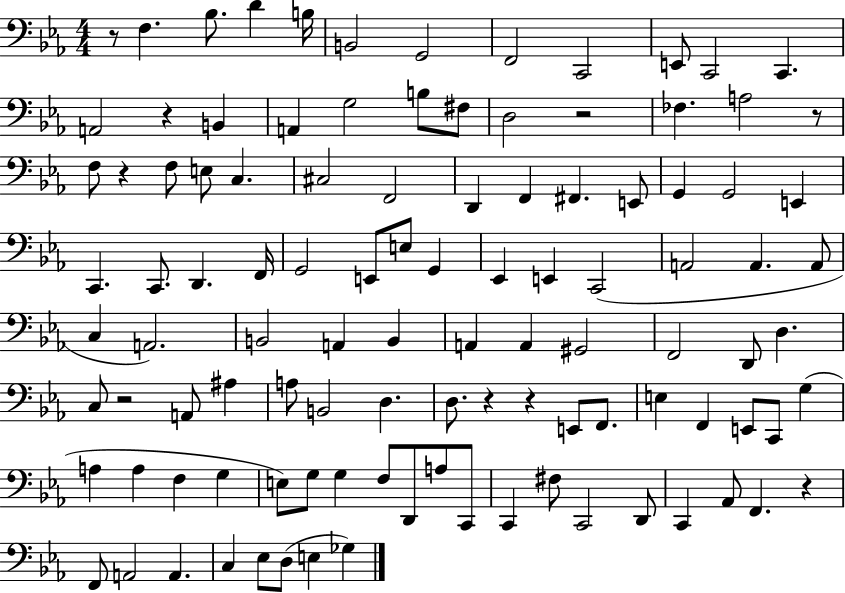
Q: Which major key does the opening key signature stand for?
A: Eb major